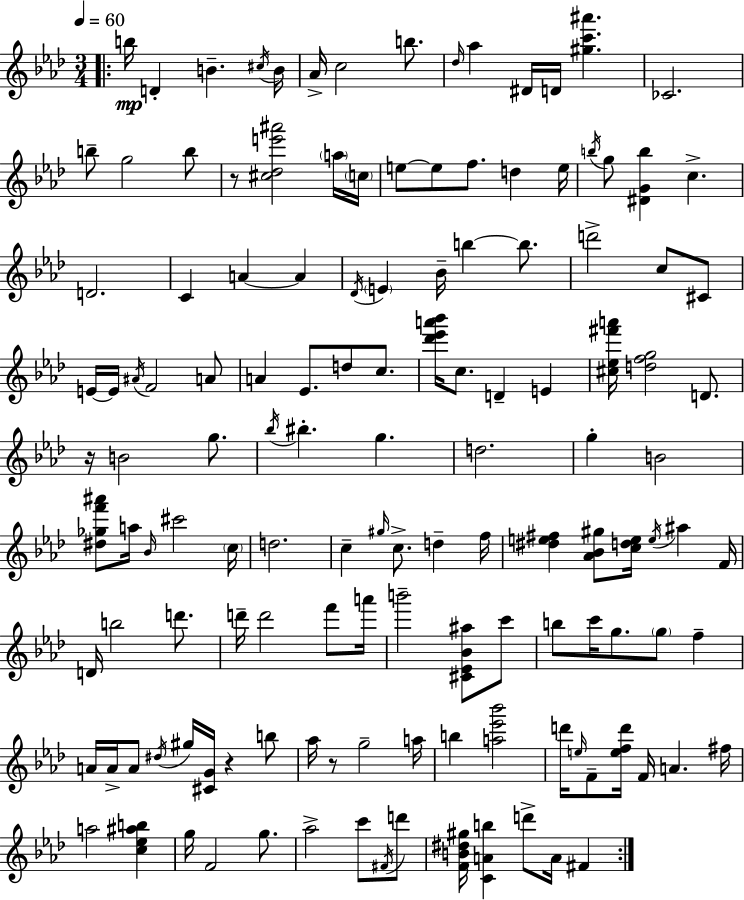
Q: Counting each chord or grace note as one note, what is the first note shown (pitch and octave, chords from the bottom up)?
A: B5